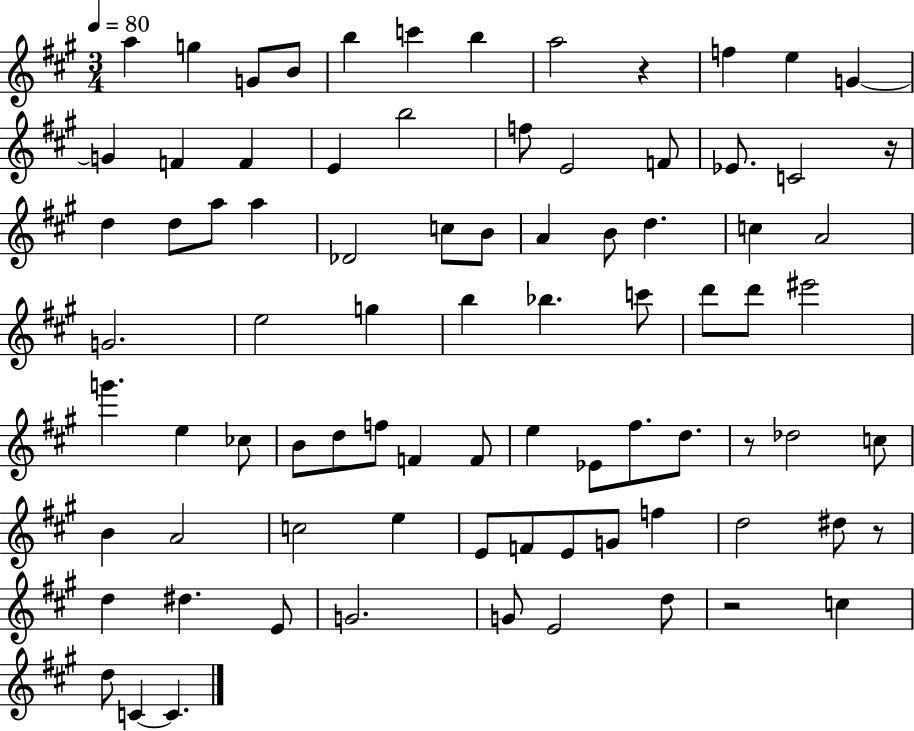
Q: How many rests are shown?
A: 5